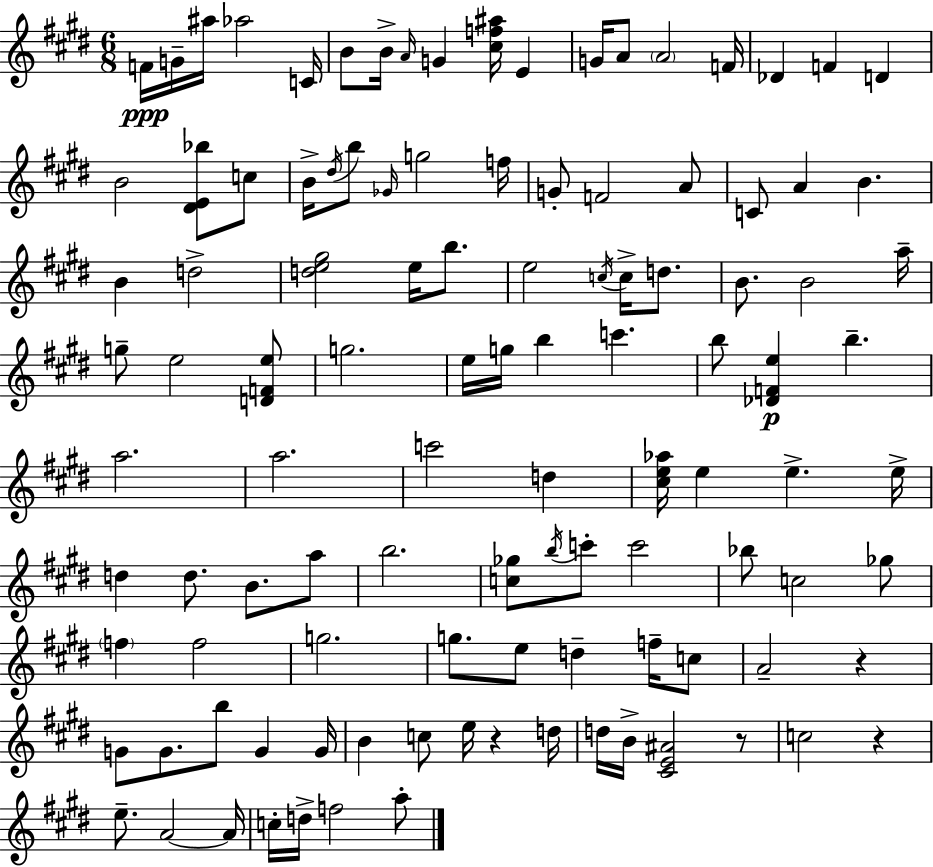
F4/s G4/s A#5/s Ab5/h C4/s B4/e B4/s {A4/s} G4/q [C#5,F5,A#5]/s E4/q G4/s A4/e A4/h F4/s Db4/q F4/q D4/q B4/h [D#4,E4,Bb5]/e C5/e B4/s {D#5/s} B5/e {Gb4/s} G5/h F5/s G4/e F4/h A4/e C4/e A4/q B4/q. B4/q D5/h [D5,E5,G#5]/h E5/s B5/e. E5/h {C5/s} C5/s D5/e. B4/e. B4/h A5/s G5/e E5/h [D4,F4,E5]/e G5/h. E5/s G5/s B5/q C6/q. B5/e [Db4,F4,E5]/q B5/q. A5/h. A5/h. C6/h D5/q [C#5,E5,Ab5]/s E5/q E5/q. E5/s D5/q D5/e. B4/e. A5/e B5/h. [C5,Gb5]/e {B5/s} C6/e C6/h Bb5/e C5/h Gb5/e F5/q F5/h G5/h. G5/e. E5/e D5/q F5/s C5/e A4/h R/q G4/e G4/e. B5/e G4/q G4/s B4/q C5/e E5/s R/q D5/s D5/s B4/s [C#4,E4,A#4]/h R/e C5/h R/q E5/e. A4/h A4/s C5/s D5/s F5/h A5/e